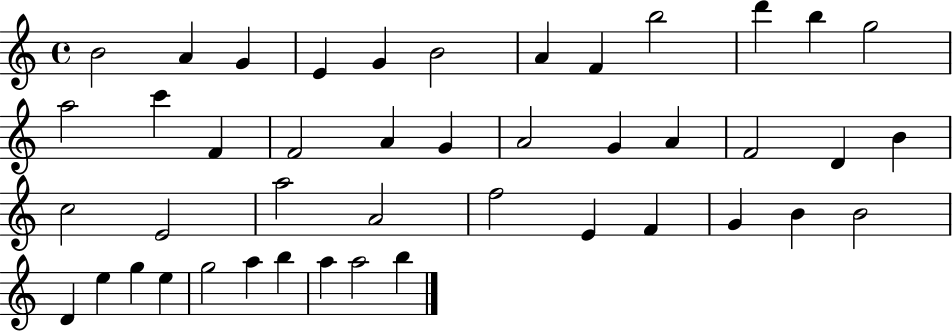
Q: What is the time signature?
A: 4/4